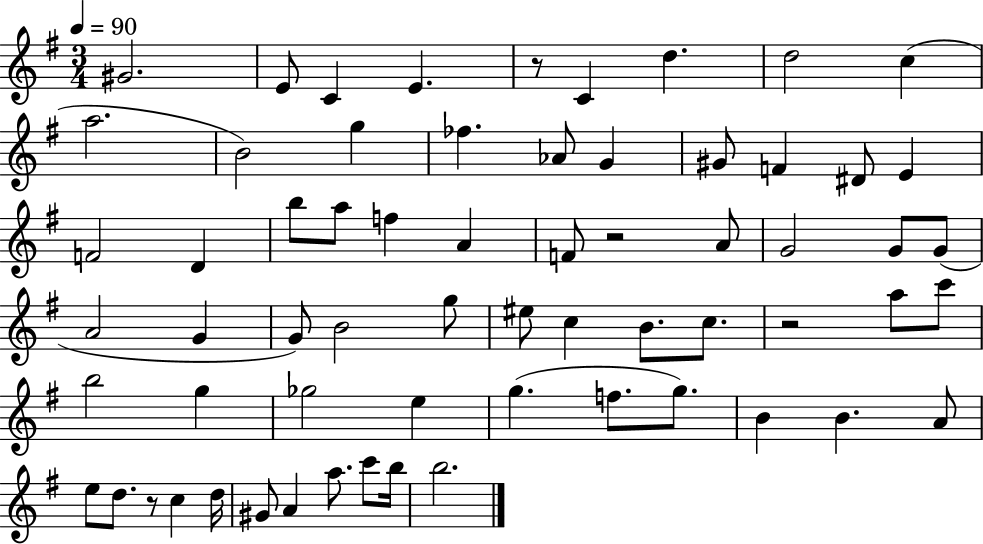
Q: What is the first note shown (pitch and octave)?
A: G#4